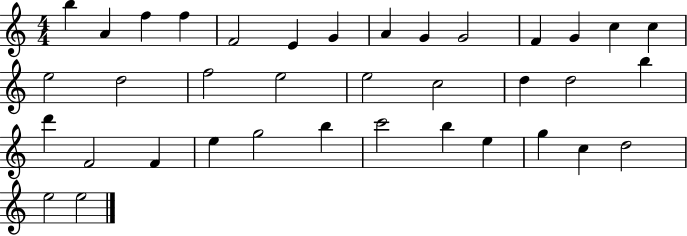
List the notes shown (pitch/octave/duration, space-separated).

B5/q A4/q F5/q F5/q F4/h E4/q G4/q A4/q G4/q G4/h F4/q G4/q C5/q C5/q E5/h D5/h F5/h E5/h E5/h C5/h D5/q D5/h B5/q D6/q F4/h F4/q E5/q G5/h B5/q C6/h B5/q E5/q G5/q C5/q D5/h E5/h E5/h